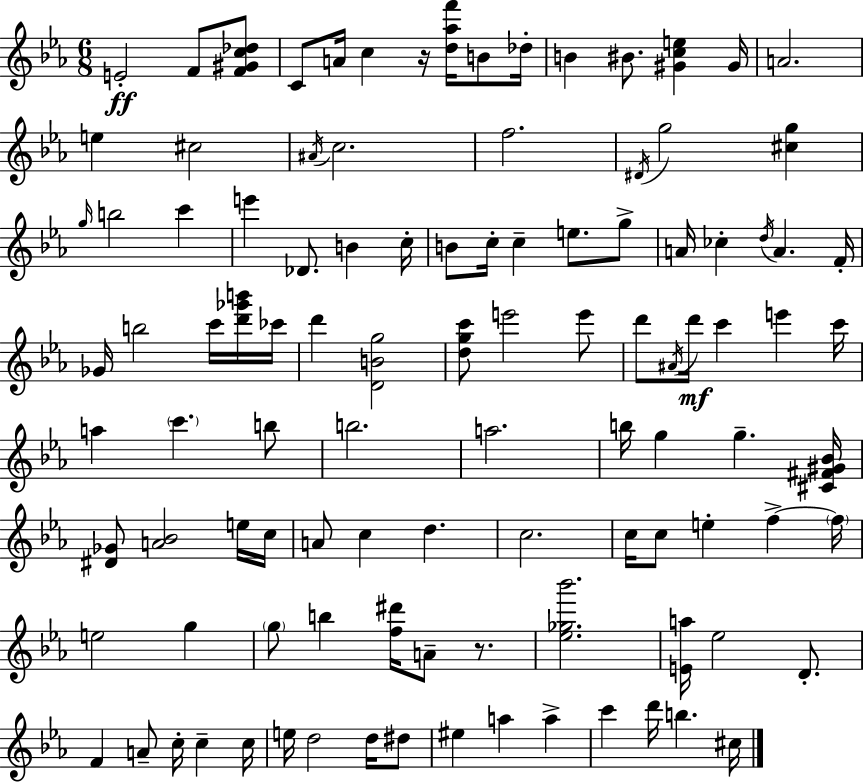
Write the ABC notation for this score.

X:1
T:
M:6/8
L:1/8
K:Eb
!ff!.=E4 F [F^Gc_d] | C =A/2 c2 z/2 [d_af']/2 =B ._d/2 | =B2 ^B3/2 [^Gc=e]2 ^G/2 | =A6 |
=e2 ^c4 | {/^A/2} c6 | f6 | {/^D/2} g4 [^cg]2 |
{g/2} =b4 c'2 | =e'2 _D3/2 =B2 .c/2 | =B .c/2 !tenuto!c2 =e3/2 !accent!g | =A/2 ._c2 {/d/2} =A3 .F/2 |
_G/2 =b4 c'/2 [d'_g'=b']/2 _c'/2 | d'2 [D=Bg]4 | [dgc'] =e'4 =e' | d' {/^A/2} !mf!d'/2 c'2 =e'2 c'/2 |
=a2 c'3 =b | =b6 | =a6 | =b/2 g2 !tenuto!g3 [^C^F^G_B]/2 |
[^D_G] [=AB]4 =e/2 c/2 | =A c2 d3 | c6 | c/2 c .=e2 !accent!f2- f/2 |
=e4 g2 | g =b2 [f^d']/2 !tenuto!=A z3/2 | [e_gb']6 | [=E=a]/2 _e4 .D3/2 |
F2 !tenuto!=A .c/2 !tenuto!c2 c/2 | =e/2 d4 d/2 ^d | ^e2 =a2 !accent!=a2 | c'2 d'/2 =b3 ^c/2 |]